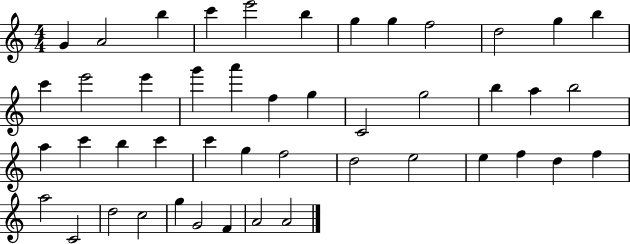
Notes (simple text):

G4/q A4/h B5/q C6/q E6/h B5/q G5/q G5/q F5/h D5/h G5/q B5/q C6/q E6/h E6/q G6/q A6/q F5/q G5/q C4/h G5/h B5/q A5/q B5/h A5/q C6/q B5/q C6/q C6/q G5/q F5/h D5/h E5/h E5/q F5/q D5/q F5/q A5/h C4/h D5/h C5/h G5/q G4/h F4/q A4/h A4/h